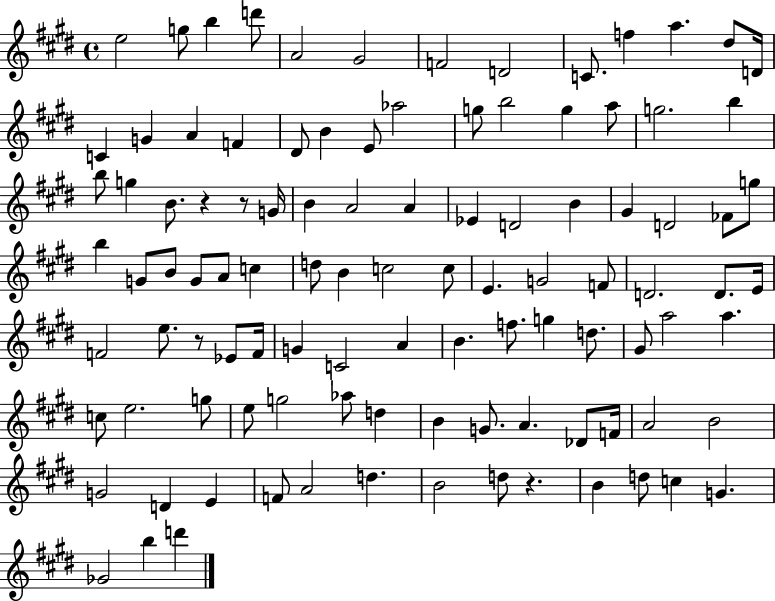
E5/h G5/e B5/q D6/e A4/h G#4/h F4/h D4/h C4/e. F5/q A5/q. D#5/e D4/s C4/q G4/q A4/q F4/q D#4/e B4/q E4/e Ab5/h G5/e B5/h G5/q A5/e G5/h. B5/q B5/e G5/q B4/e. R/q R/e G4/s B4/q A4/h A4/q Eb4/q D4/h B4/q G#4/q D4/h Fb4/e G5/e B5/q G4/e B4/e G4/e A4/e C5/q D5/e B4/q C5/h C5/e E4/q. G4/h F4/e D4/h. D4/e. E4/s F4/h E5/e. R/e Eb4/e F4/s G4/q C4/h A4/q B4/q. F5/e. G5/q D5/e. G#4/e A5/h A5/q. C5/e E5/h. G5/e E5/e G5/h Ab5/e D5/q B4/q G4/e. A4/q. Db4/e F4/s A4/h B4/h G4/h D4/q E4/q F4/e A4/h D5/q. B4/h D5/e R/q. B4/q D5/e C5/q G4/q. Gb4/h B5/q D6/q